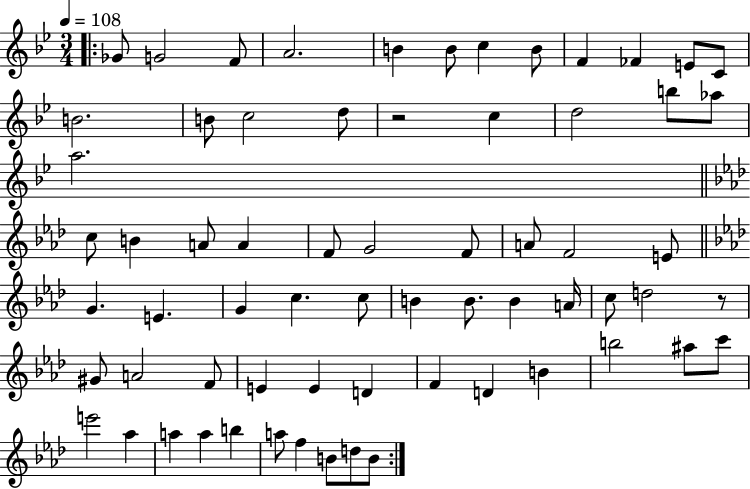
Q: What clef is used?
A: treble